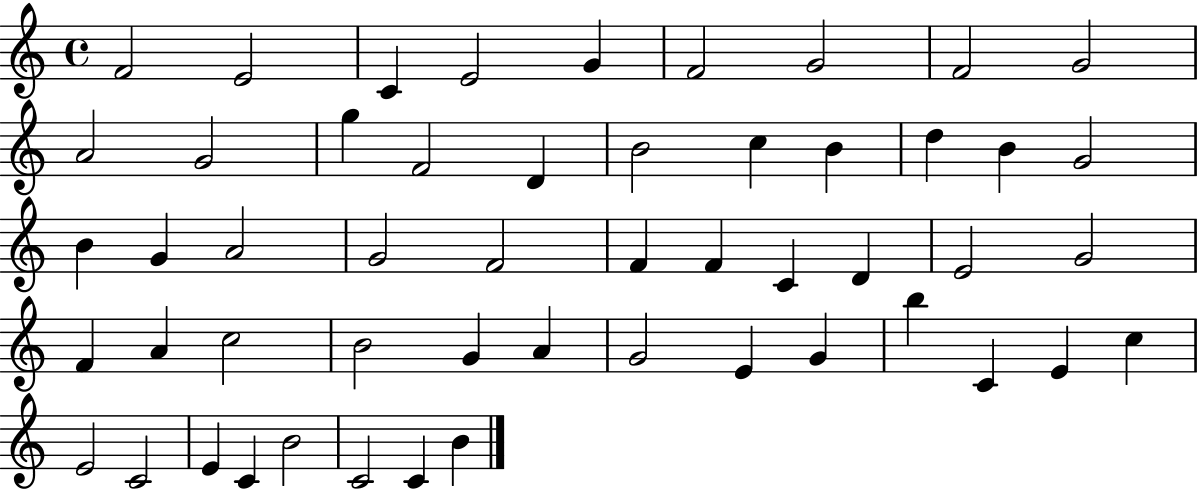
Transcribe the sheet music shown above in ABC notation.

X:1
T:
M:C
L:1/8
K:C
F4 E4 | C2 E4 G2 | F4 G4 | F4 G4 |
A4 G4 | g2 F4 D2 | B4 c2 B2 | d2 B2 G4 |
B2 G2 A4 | G4 F4 | F2 F2 C2 D2 | E4 G4 |
F2 A2 c4 | B4 G2 A2 | G4 E2 G2 | b2 C2 E2 c2 |
E4 C4 | E2 C2 B4 | C4 C2 B2 |]